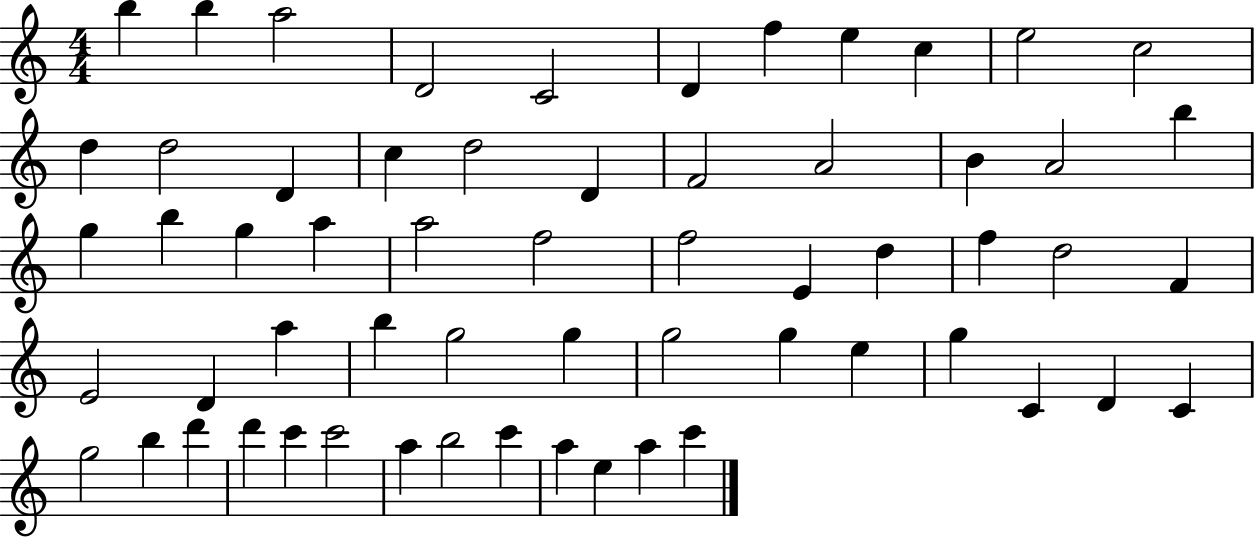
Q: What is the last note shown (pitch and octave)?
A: C6